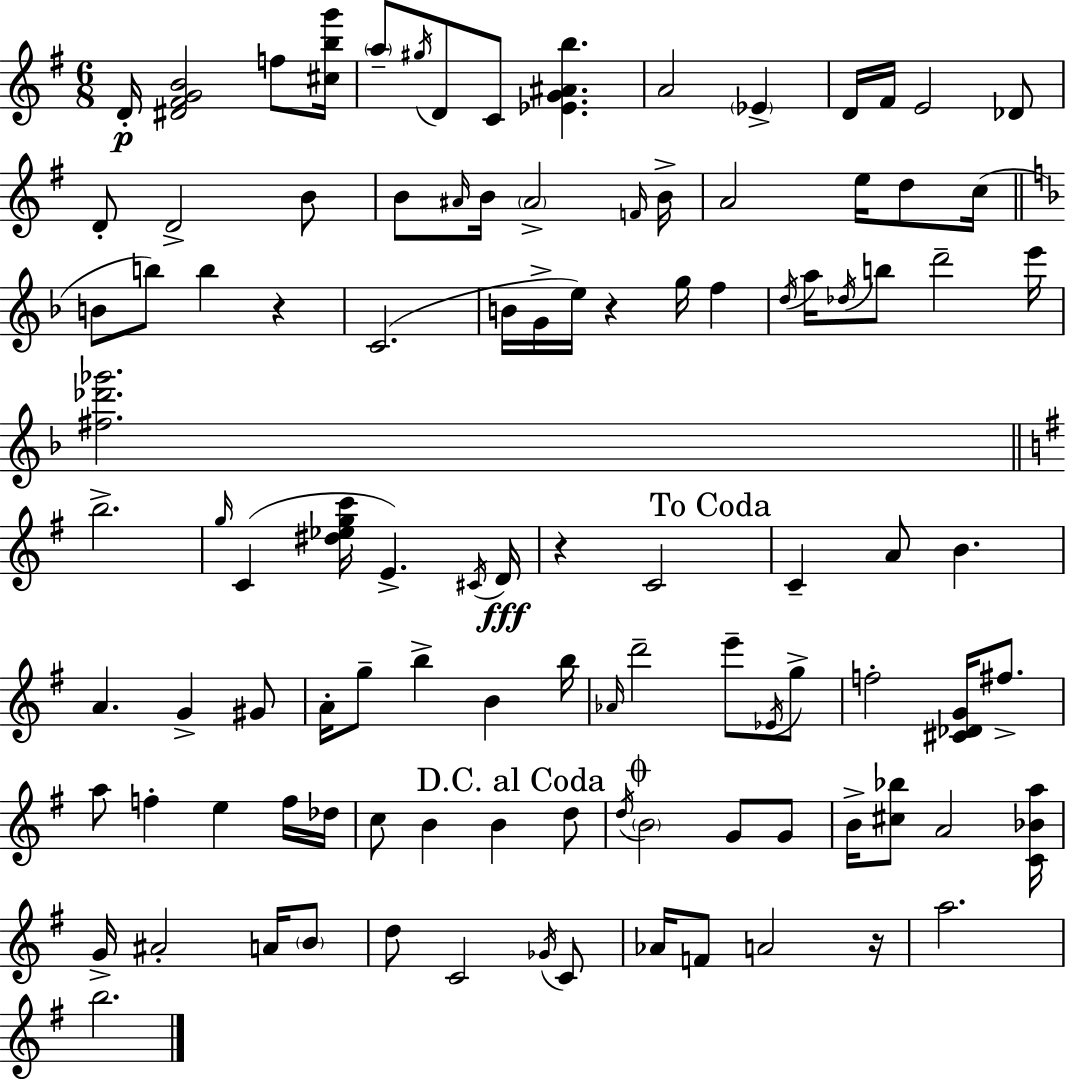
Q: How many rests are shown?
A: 4